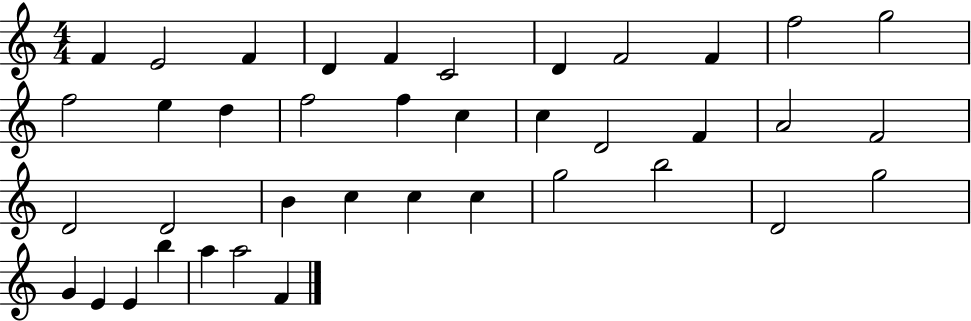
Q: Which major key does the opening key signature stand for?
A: C major